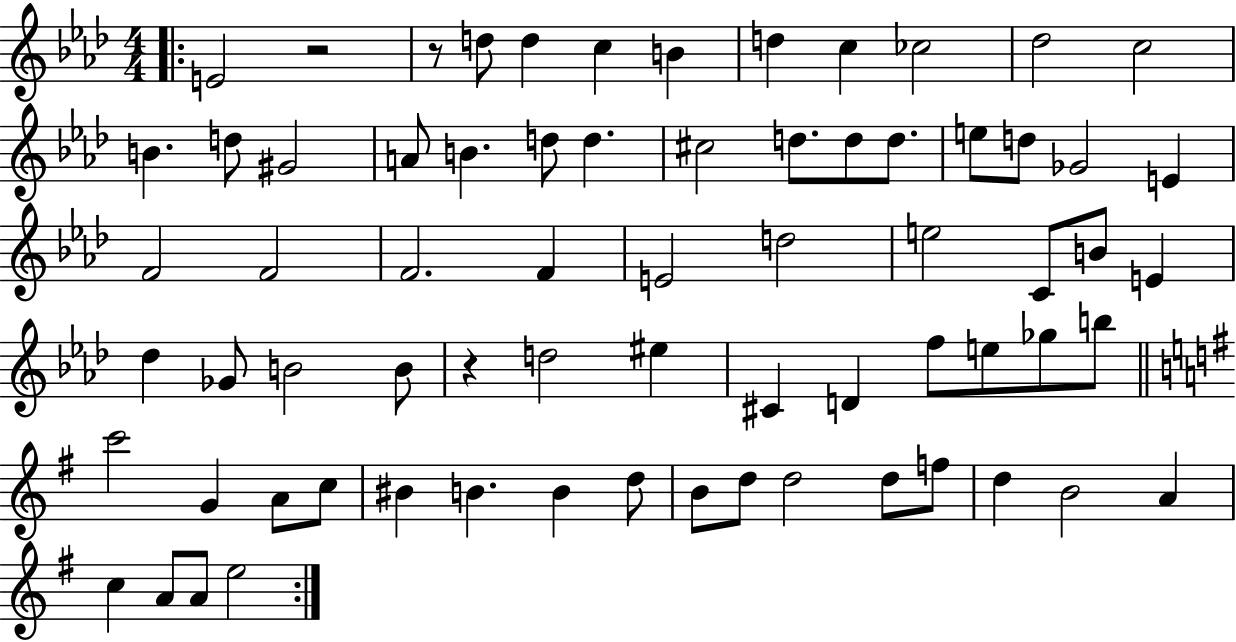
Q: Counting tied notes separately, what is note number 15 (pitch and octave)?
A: B4